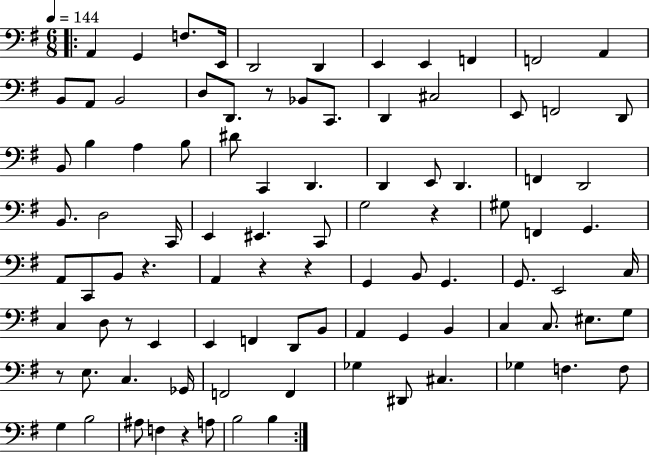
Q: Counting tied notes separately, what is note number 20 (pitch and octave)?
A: C#3